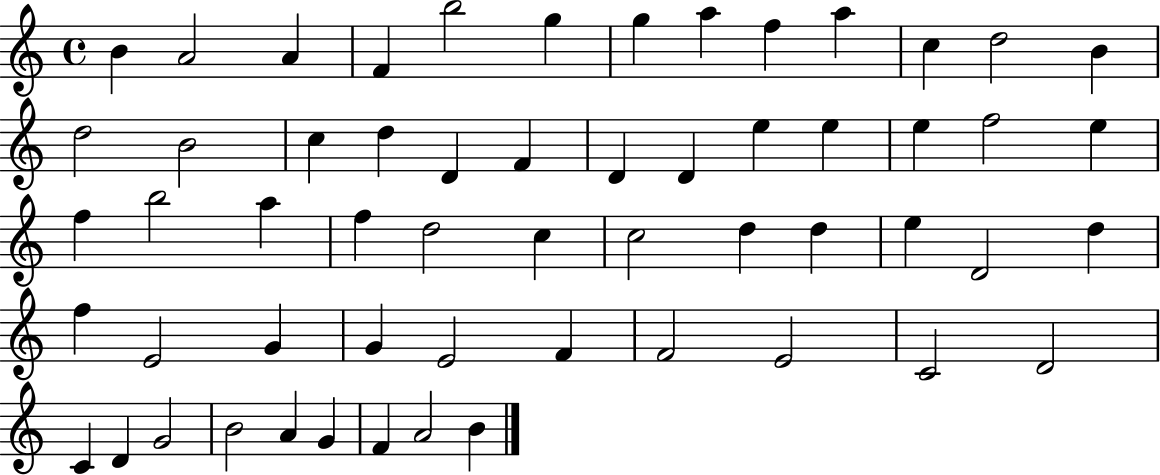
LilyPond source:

{
  \clef treble
  \time 4/4
  \defaultTimeSignature
  \key c \major
  b'4 a'2 a'4 | f'4 b''2 g''4 | g''4 a''4 f''4 a''4 | c''4 d''2 b'4 | \break d''2 b'2 | c''4 d''4 d'4 f'4 | d'4 d'4 e''4 e''4 | e''4 f''2 e''4 | \break f''4 b''2 a''4 | f''4 d''2 c''4 | c''2 d''4 d''4 | e''4 d'2 d''4 | \break f''4 e'2 g'4 | g'4 e'2 f'4 | f'2 e'2 | c'2 d'2 | \break c'4 d'4 g'2 | b'2 a'4 g'4 | f'4 a'2 b'4 | \bar "|."
}